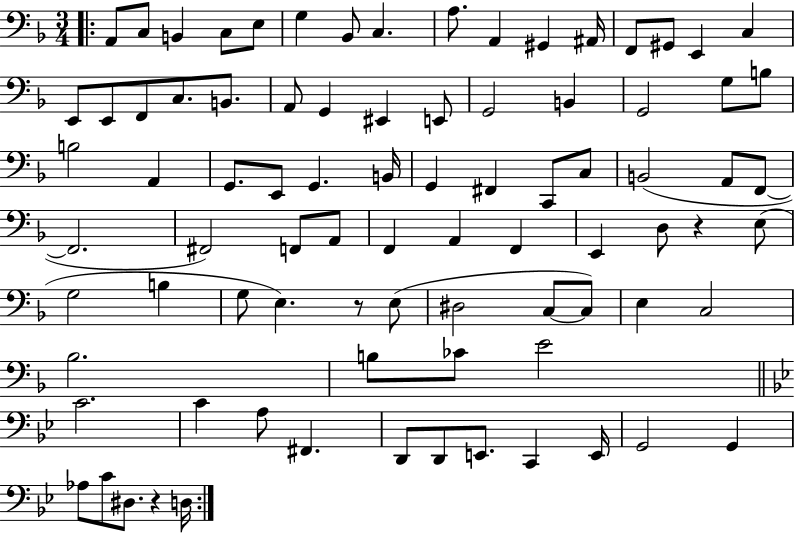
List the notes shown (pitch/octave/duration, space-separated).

A2/e C3/e B2/q C3/e E3/e G3/q Bb2/e C3/q. A3/e. A2/q G#2/q A#2/s F2/e G#2/e E2/q C3/q E2/e E2/e F2/e C3/e. B2/e. A2/e G2/q E#2/q E2/e G2/h B2/q G2/h G3/e B3/e B3/h A2/q G2/e. E2/e G2/q. B2/s G2/q F#2/q C2/e C3/e B2/h A2/e F2/e F2/h. F#2/h F2/e A2/e F2/q A2/q F2/q E2/q D3/e R/q E3/e G3/h B3/q G3/e E3/q. R/e E3/e D#3/h C3/e C3/e E3/q C3/h Bb3/h. B3/e Cb4/e E4/h C4/h. C4/q A3/e F#2/q. D2/e D2/e E2/e. C2/q E2/s G2/h G2/q Ab3/e C4/e D#3/e. R/q D3/s